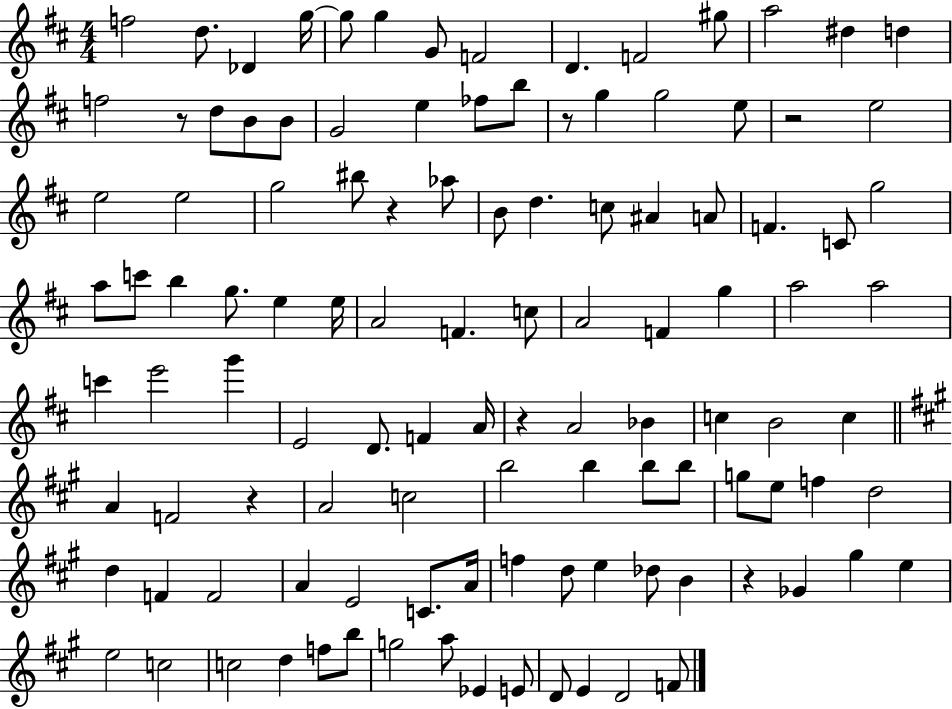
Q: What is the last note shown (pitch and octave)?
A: F4